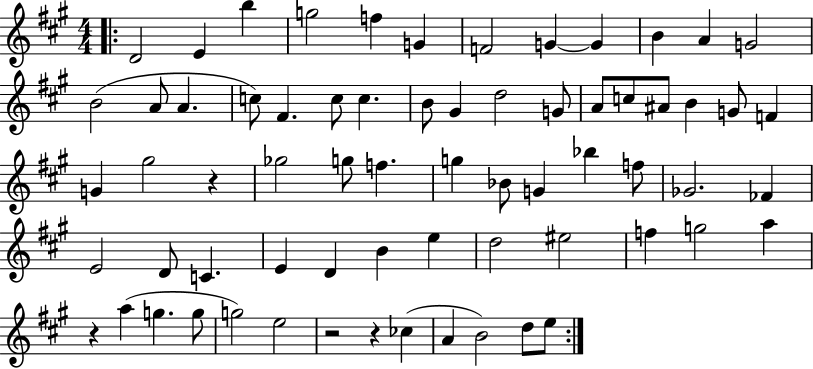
D4/h E4/q B5/q G5/h F5/q G4/q F4/h G4/q G4/q B4/q A4/q G4/h B4/h A4/e A4/q. C5/e F#4/q. C5/e C5/q. B4/e G#4/q D5/h G4/e A4/e C5/e A#4/e B4/q G4/e F4/q G4/q G#5/h R/q Gb5/h G5/e F5/q. G5/q Bb4/e G4/q Bb5/q F5/e Gb4/h. Fb4/q E4/h D4/e C4/q. E4/q D4/q B4/q E5/q D5/h E#5/h F5/q G5/h A5/q R/q A5/q G5/q. G5/e G5/h E5/h R/h R/q Cb5/q A4/q B4/h D5/e E5/e